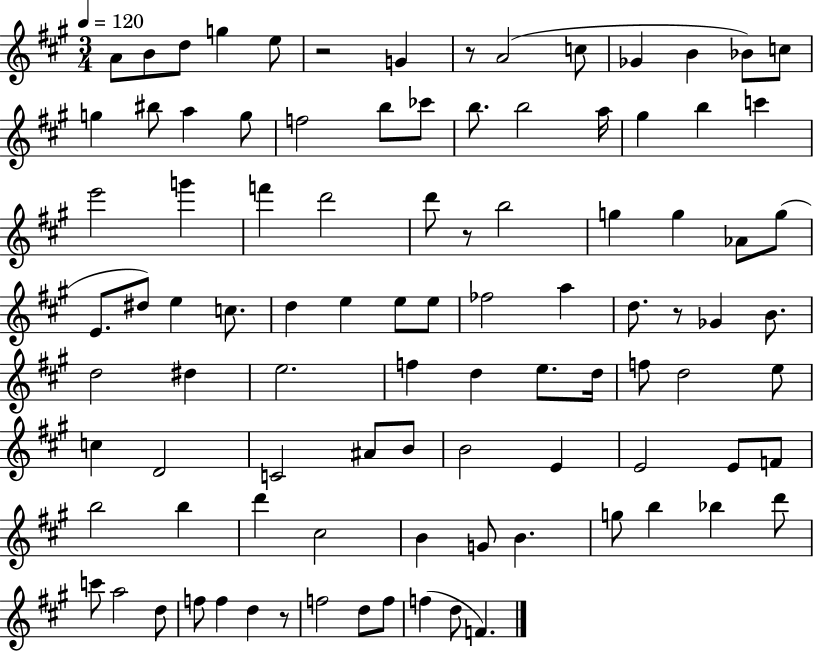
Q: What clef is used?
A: treble